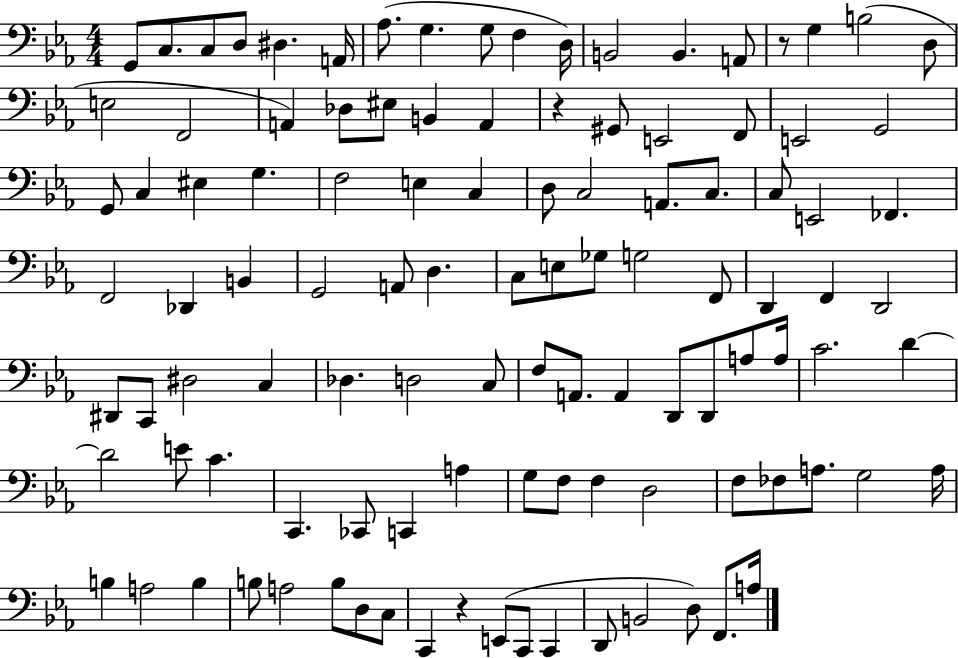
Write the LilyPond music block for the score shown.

{
  \clef bass
  \numericTimeSignature
  \time 4/4
  \key ees \major
  g,8 c8. c8 d8 dis4. a,16 | aes8.( g4. g8 f4 d16) | b,2 b,4. a,8 | r8 g4 b2( d8 | \break e2 f,2 | a,4) des8 eis8 b,4 a,4 | r4 gis,8 e,2 f,8 | e,2 g,2 | \break g,8 c4 eis4 g4. | f2 e4 c4 | d8 c2 a,8. c8. | c8 e,2 fes,4. | \break f,2 des,4 b,4 | g,2 a,8 d4. | c8 e8 ges8 g2 f,8 | d,4 f,4 d,2 | \break dis,8 c,8 dis2 c4 | des4. d2 c8 | f8 a,8. a,4 d,8 d,8 a8 a16 | c'2. d'4~ | \break d'2 e'8 c'4. | c,4. ces,8 c,4 a4 | g8 f8 f4 d2 | f8 fes8 a8. g2 a16 | \break b4 a2 b4 | b8 a2 b8 d8 c8 | c,4 r4 e,8( c,8 c,4 | d,8 b,2 d8) f,8. a16 | \break \bar "|."
}